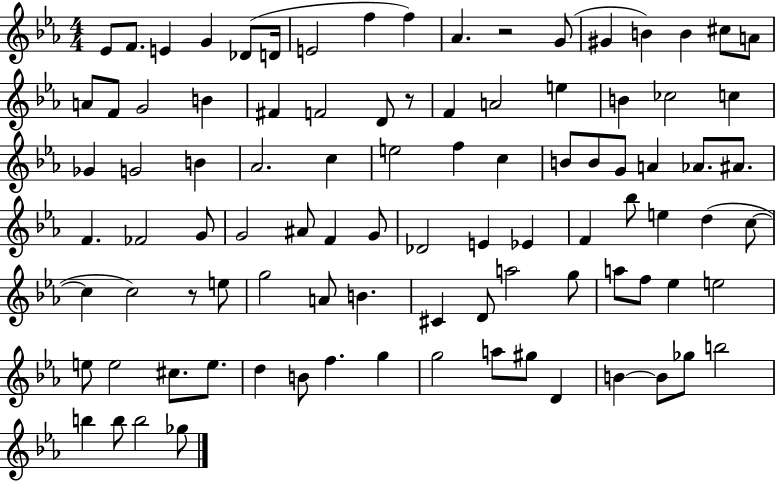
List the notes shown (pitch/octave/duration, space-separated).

Eb4/e F4/e. E4/q G4/q Db4/e D4/s E4/h F5/q F5/q Ab4/q. R/h G4/e G#4/q B4/q B4/q C#5/e A4/e A4/e F4/e G4/h B4/q F#4/q F4/h D4/e R/e F4/q A4/h E5/q B4/q Cb5/h C5/q Gb4/q G4/h B4/q Ab4/h. C5/q E5/h F5/q C5/q B4/e B4/e G4/e A4/q Ab4/e. A#4/e. F4/q. Fb4/h G4/e G4/h A#4/e F4/q G4/e Db4/h E4/q Eb4/q F4/q Bb5/e E5/q D5/q C5/e C5/q C5/h R/e E5/e G5/h A4/e B4/q. C#4/q D4/e A5/h G5/e A5/e F5/e Eb5/q E5/h E5/e E5/h C#5/e. E5/e. D5/q B4/e F5/q. G5/q G5/h A5/e G#5/e D4/q B4/q B4/e Gb5/e B5/h B5/q B5/e B5/h Gb5/e